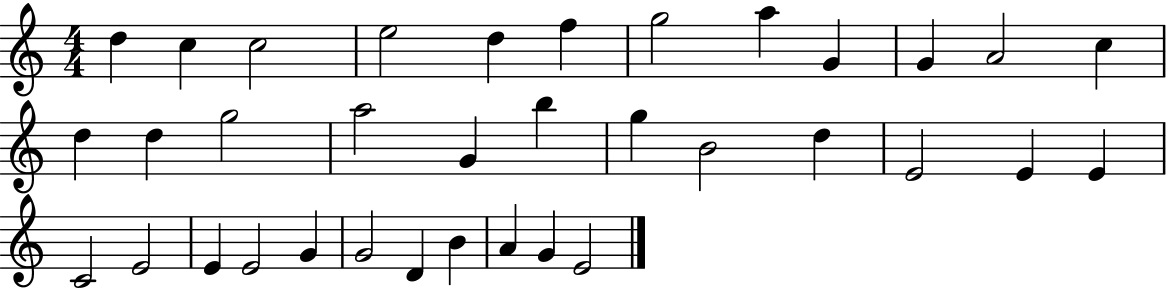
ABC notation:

X:1
T:
M:4/4
L:1/8
K:C
d2 c2 c4 | e4 d2 f2 | g4 a2 G2 | G2 A4 c2 |
d2 d2 g4 | a4 G2 b2 | g2 B4 d2 | E4 E2 E2 |
C4 E4 | E2 E4 G2 | G4 D2 B2 | A2 G2 E4 |]